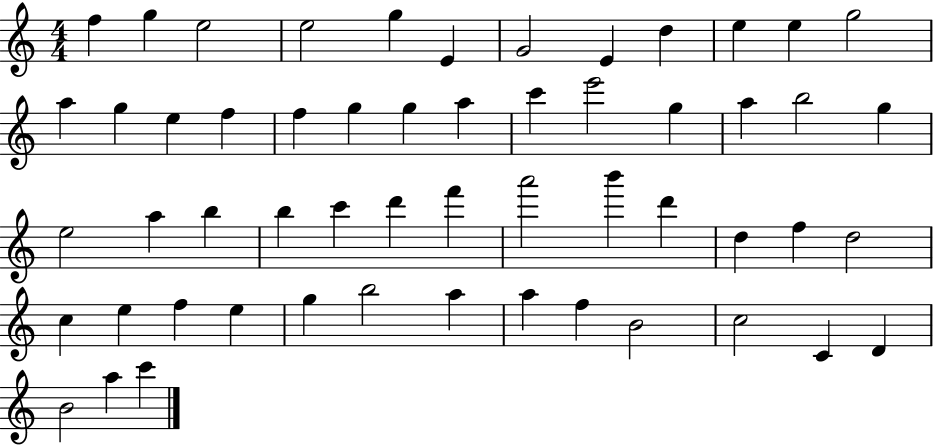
F5/q G5/q E5/h E5/h G5/q E4/q G4/h E4/q D5/q E5/q E5/q G5/h A5/q G5/q E5/q F5/q F5/q G5/q G5/q A5/q C6/q E6/h G5/q A5/q B5/h G5/q E5/h A5/q B5/q B5/q C6/q D6/q F6/q A6/h B6/q D6/q D5/q F5/q D5/h C5/q E5/q F5/q E5/q G5/q B5/h A5/q A5/q F5/q B4/h C5/h C4/q D4/q B4/h A5/q C6/q